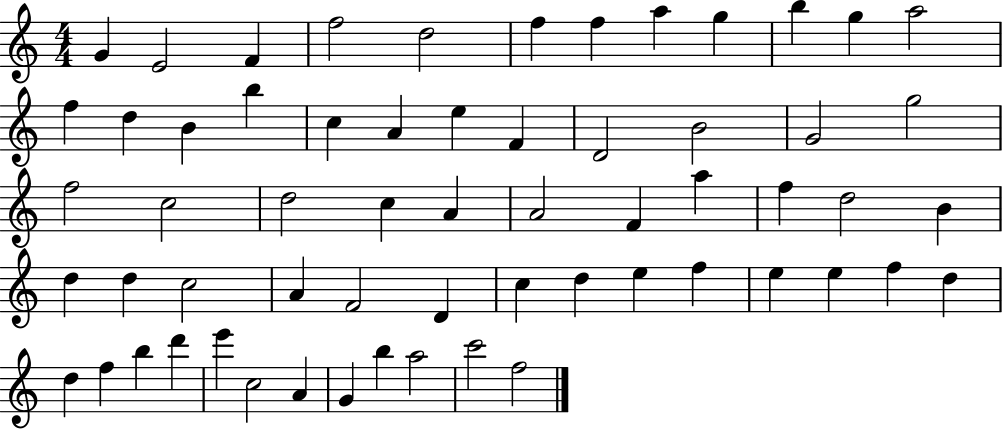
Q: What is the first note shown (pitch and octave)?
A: G4